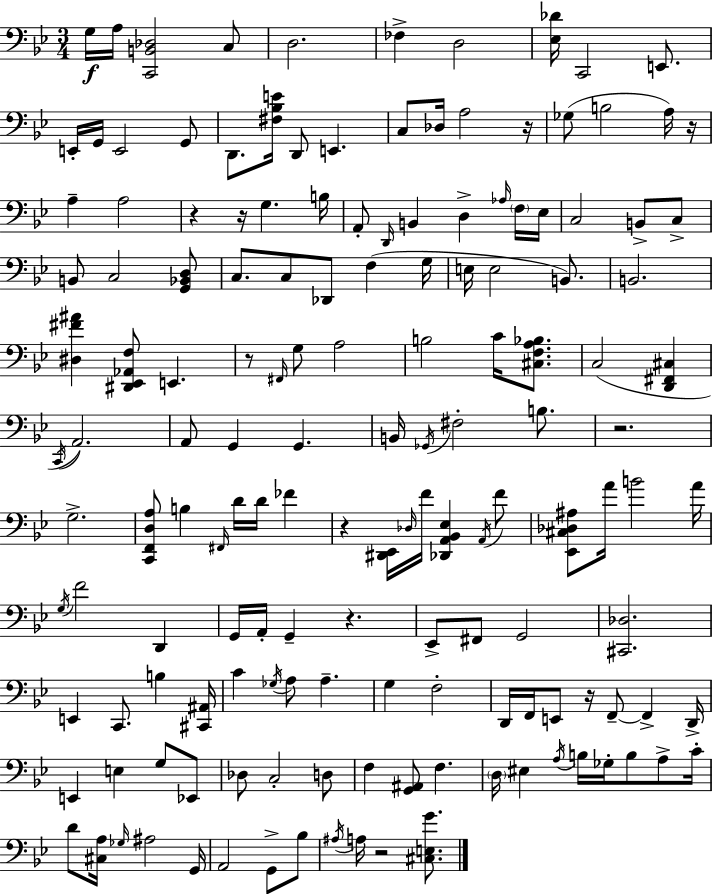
{
  \clef bass
  \numericTimeSignature
  \time 3/4
  \key bes \major
  g16\f a16 <c, b, des>2 c8 | d2. | fes4-> d2 | <ees des'>16 c,2 e,8. | \break e,16-. g,16 e,2 g,8 | d,8. <fis bes e'>16 d,8 e,4. | c8 des16 a2 r16 | ges8( b2 a16) r16 | \break a4-- a2 | r4 r16 g4. b16 | a,8-. \grace { d,16 } b,4 d4-> \grace { aes16 } \parenthesize f16 ees16 | c2 b,8-> c8-> | \break b,8 c2 <g, bes, d>8 | c8. c8 des,8 f4( g16 | e16 e2 b,8.) | b,2. | \break <dis fis' ais'>4 <dis, ees, aes, f>8 e,4. | r8 \grace { fis,16 } g8 a2 | b2 c'16 <cis f a bes>8. | c2( <d, fis, cis>4 | \break \acciaccatura { c,16 } a,2.) | a,8 g,4 g,4. | b,16 \acciaccatura { ges,16 } fis2-. b8. | r2. | \break g2.-> | <c, f, d a>8 b4 \grace { fis,16 } d'16 d'16 fes'4 | r4 <dis, ees,>16 \grace { des16 } f'16 <des, a, bes, ees>4 \acciaccatura { a,16 } f'8 | <ees, cis des ais>8 a'16 b'2 a'16 | \break \acciaccatura { g16 } f'2 d,4 | g,16 a,16-. g,4-- r4. | ees,8-> fis,8 g,2 | <cis, des>2. | \break e,4 c,8. b4 <cis, ais,>16 | c'4 \acciaccatura { ges16 } a8 a4.-- | g4 f2-. | d,16 f,16 e,8 r16 f,8--~ f,4-> d,16-> | \break e,4 e4 g8 ees,8 | des8 c2-. d8 | f4 <g, ais,>8 f4. | \parenthesize d16 eis4 \acciaccatura { a16 } b16 ges16-. b8 a8-> c'16-. | \break d'8 <cis a>16 \grace { ges16 } ais2 g,16 | a,2 g,8-> bes8 | \acciaccatura { ais16 } a16 r2 <cis e g'>8. | \bar "|."
}